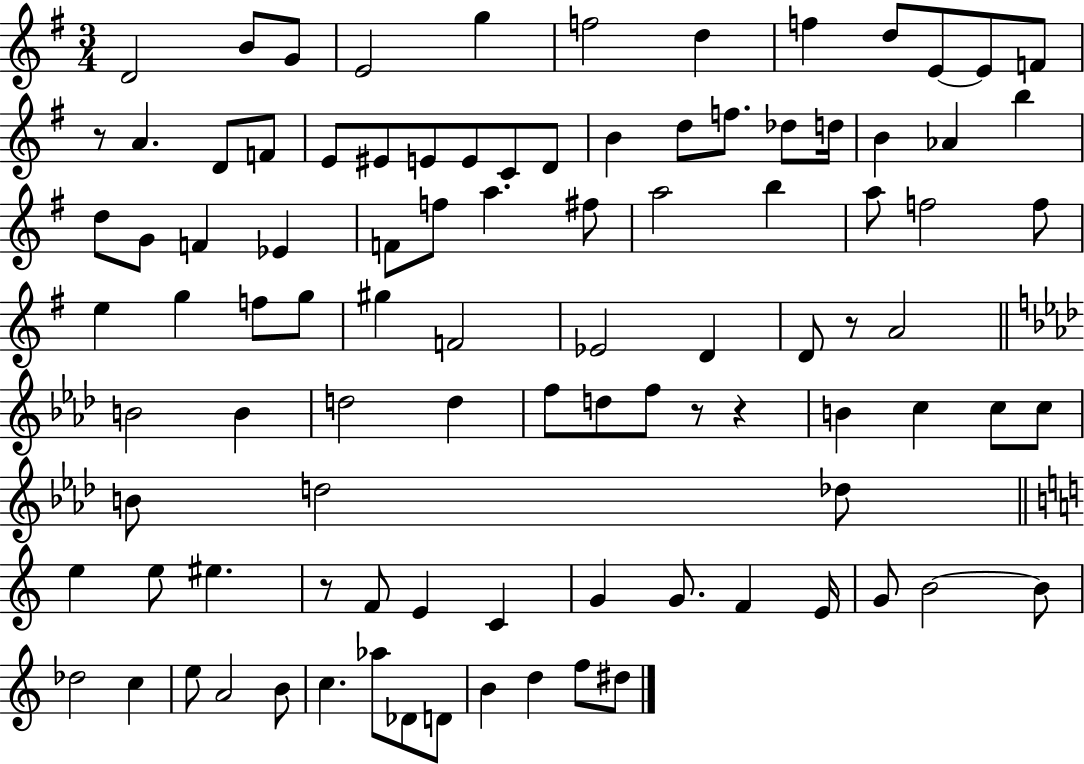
X:1
T:
M:3/4
L:1/8
K:G
D4 B G | E4 g2 | =f4 d2 | =f2 d E- E =F |
z A3 D =F | E ^E =E =E C D | B2 d =f3/2 _d =d/2 | B2 _A2 b2 |
d G =F2 _E2 | =F =f a3 ^f | a4 b2 | a =f4 =f |
e2 g2 =f g | ^g2 =F4 | _E4 D2 | D z A4 ||
K:Ab
=B4 =B2 | =d4 =d2 | f =d f z z2 | =B2 c2 c c |
=B =d4 _d ||
K:C
e2 e ^e3 | z F E2 C2 | G2 G3/2 F2 E/2 | G B4- B |
_d4 c2 | e A4 B | c3 _a _D =D | B2 d2 f ^d |]